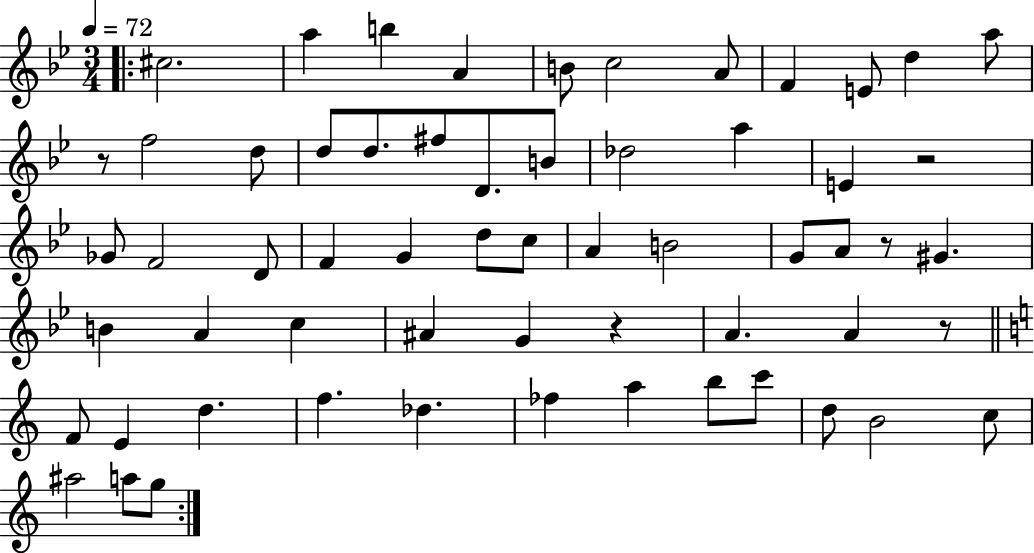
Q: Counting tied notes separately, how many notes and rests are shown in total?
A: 60